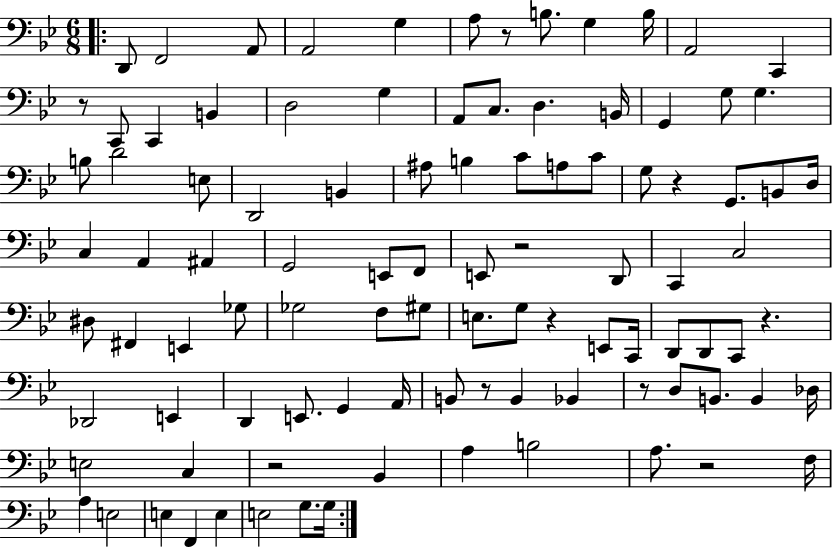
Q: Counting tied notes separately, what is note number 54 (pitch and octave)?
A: G#3